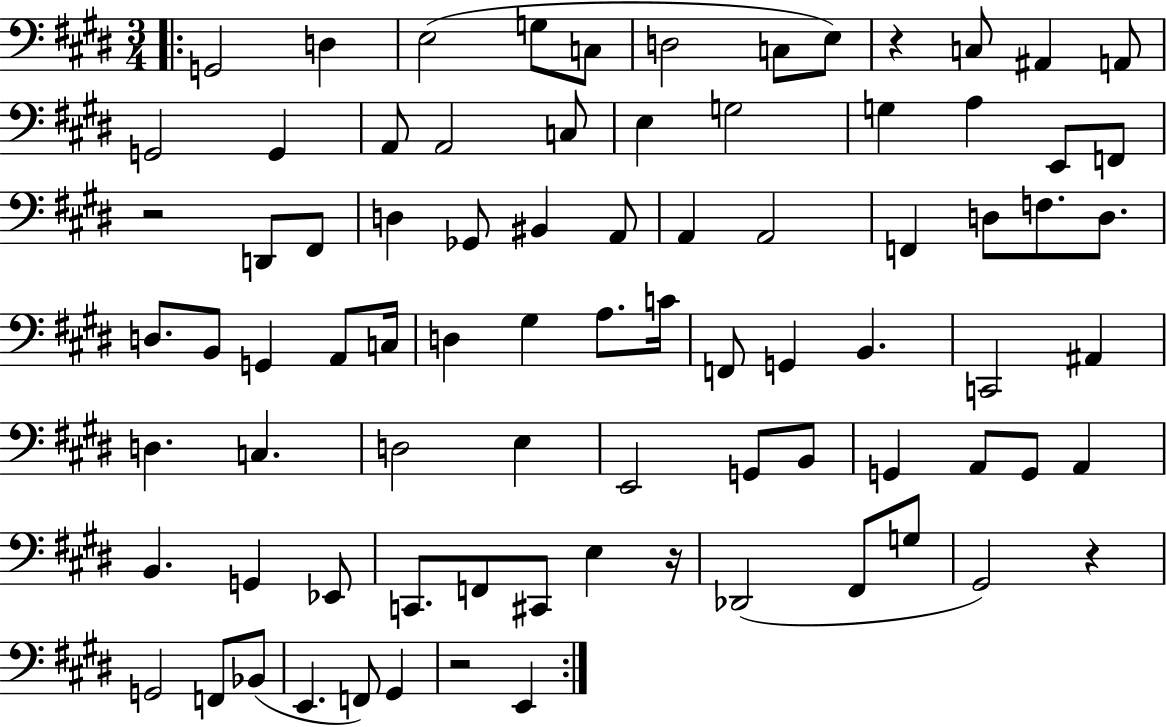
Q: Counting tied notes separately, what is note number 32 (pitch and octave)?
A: D3